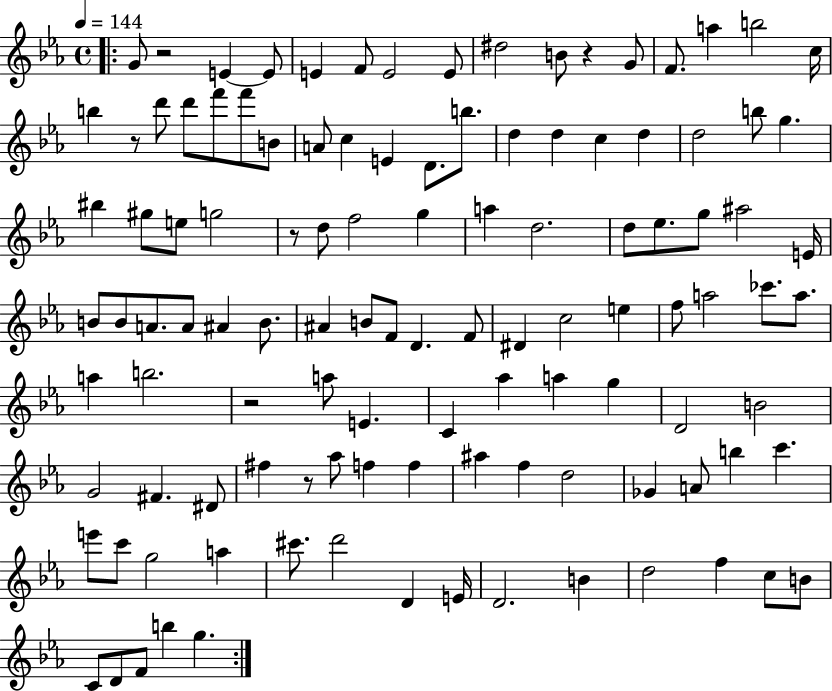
G4/e R/h E4/q E4/e E4/q F4/e E4/h E4/e D#5/h B4/e R/q G4/e F4/e. A5/q B5/h C5/s B5/q R/e D6/e D6/e F6/e F6/e B4/e A4/e C5/q E4/q D4/e. B5/e. D5/q D5/q C5/q D5/q D5/h B5/e G5/q. B#5/q G#5/e E5/e G5/h R/e D5/e F5/h G5/q A5/q D5/h. D5/e Eb5/e. G5/e A#5/h E4/s B4/e B4/e A4/e. A4/e A#4/q B4/e. A#4/q B4/e F4/e D4/q. F4/e D#4/q C5/h E5/q F5/e A5/h Cb6/e. A5/e. A5/q B5/h. R/h A5/e E4/q. C4/q Ab5/q A5/q G5/q D4/h B4/h G4/h F#4/q. D#4/e F#5/q R/e Ab5/e F5/q F5/q A#5/q F5/q D5/h Gb4/q A4/e B5/q C6/q. E6/e C6/e G5/h A5/q C#6/e. D6/h D4/q E4/s D4/h. B4/q D5/h F5/q C5/e B4/e C4/e D4/e F4/e B5/q G5/q.